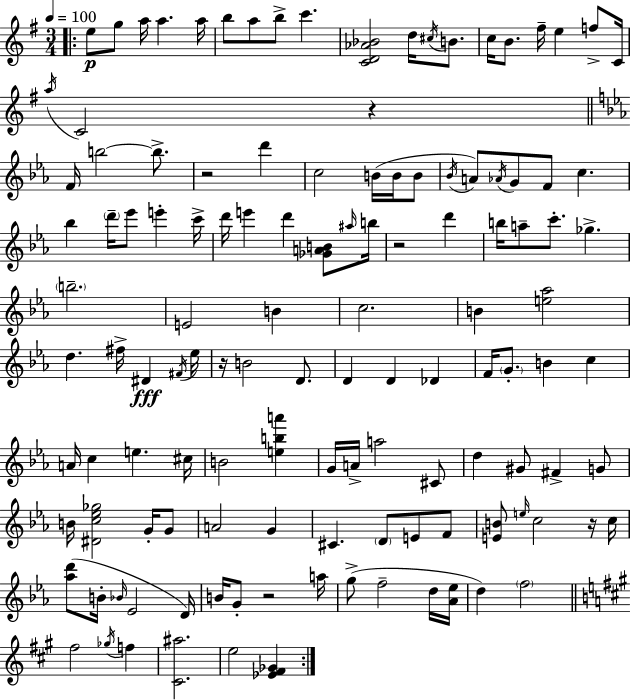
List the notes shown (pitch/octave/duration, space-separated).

E5/e G5/e A5/s A5/q. A5/s B5/e A5/e B5/e C6/q. [C4,D4,Ab4,Bb4]/h D5/s {C#5/s} B4/e. C5/s B4/e. F#5/s E5/q F5/e C4/s {A5/s} C4/h R/q F4/s B5/h B5/e. R/h D6/q C5/h B4/s B4/s B4/e {Bb4/s} A4/e {Ab4/s} G4/e F4/e C5/q. Bb5/q D6/s Eb6/e E6/q C6/s D6/s E6/q D6/q [Gb4,A4,B4]/e {A#5/s} B5/s R/h D6/q B5/s A5/e C6/e. Gb5/q. B5/h. E4/h B4/q C5/h. B4/q [E5,Ab5]/h D5/q. F#5/s D#4/q {F#4/s} Eb5/s R/s B4/h D4/e. D4/q D4/q Db4/q F4/s G4/e. B4/q C5/q A4/s C5/q E5/q. C#5/s B4/h [E5,B5,A6]/q G4/s A4/s A5/h C#4/e D5/q G#4/e F#4/q G4/e B4/s [D#4,C5,Eb5,Gb5]/h G4/s G4/e A4/h G4/q C#4/q. D4/e E4/e F4/e [E4,B4]/e {E5/s} C5/h R/s C5/s [Ab5,D6]/e B4/s {Bb4/s} Eb4/h D4/s B4/s G4/e R/h A5/s G5/e F5/h D5/s [Ab4,Eb5]/s D5/q F5/h F#5/h {Gb5/s} F5/q [C#4,A#5]/h. E5/h [Eb4,F#4,Gb4]/q